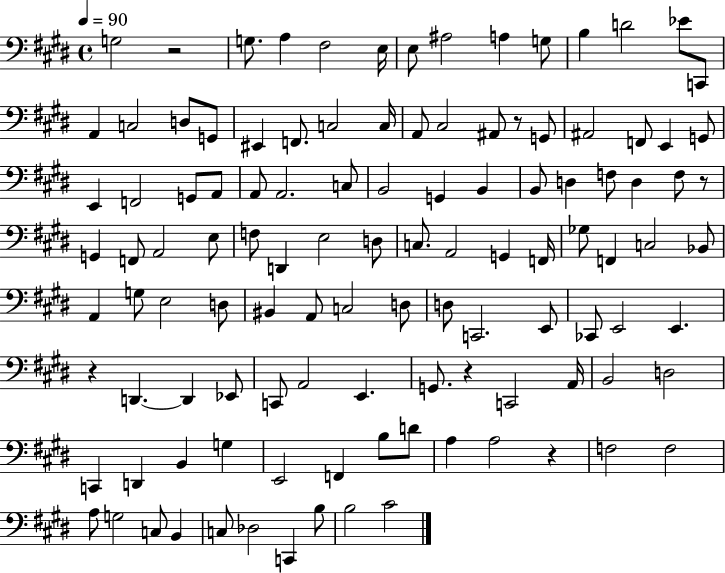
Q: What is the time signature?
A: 4/4